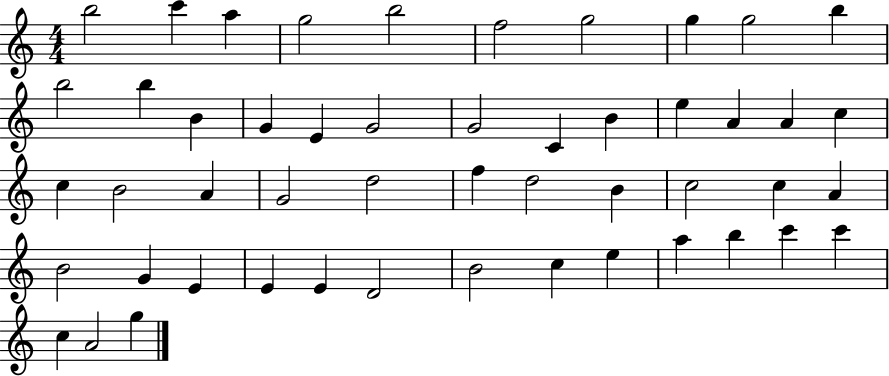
{
  \clef treble
  \numericTimeSignature
  \time 4/4
  \key c \major
  b''2 c'''4 a''4 | g''2 b''2 | f''2 g''2 | g''4 g''2 b''4 | \break b''2 b''4 b'4 | g'4 e'4 g'2 | g'2 c'4 b'4 | e''4 a'4 a'4 c''4 | \break c''4 b'2 a'4 | g'2 d''2 | f''4 d''2 b'4 | c''2 c''4 a'4 | \break b'2 g'4 e'4 | e'4 e'4 d'2 | b'2 c''4 e''4 | a''4 b''4 c'''4 c'''4 | \break c''4 a'2 g''4 | \bar "|."
}